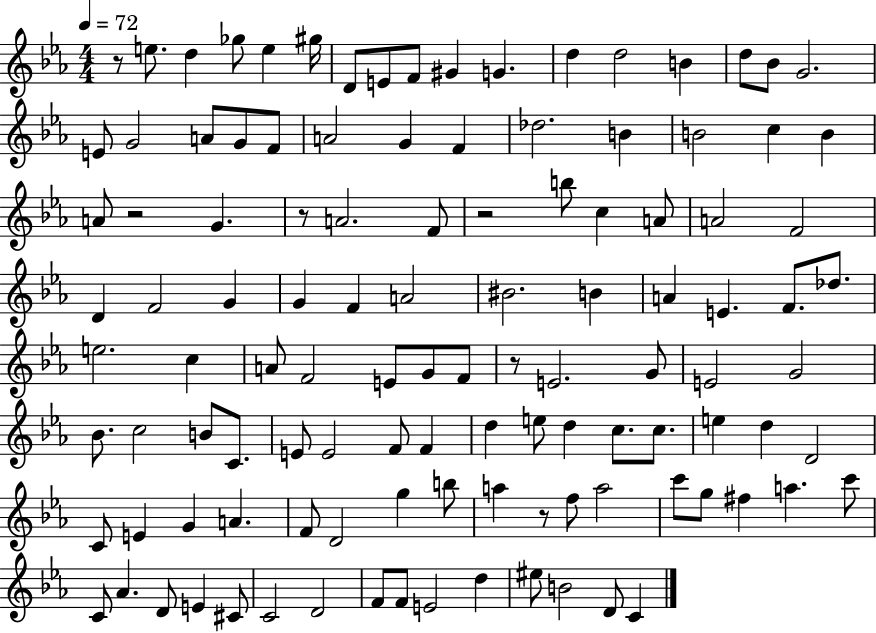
X:1
T:
M:4/4
L:1/8
Q:1/4=72
K:Eb
z =e3/2 d2 _g =e2 ^g/2 | D =E F ^G2 =G3 | d2 d4 =B2 | d B G6 |
=E G4 =A G F | =A4 G2 F2 | _d6 =B2 | =B4 c2 =B2 |
=A z4 G3 | z =A6 F | z4 =b c2 =A | =A4 F4 |
D2 F4 G2 | G2 F2 =A4 | ^B6 =B2 | =A2 =E3 F3/2 _d3/2 |
=e6 c2 | =A F4 =E G F | z =E6 G | =E4 G4 |
B3/2 c4 =B C3/2 | =E =E4 F F2 | d2 =e d2 c3/2 c3/2 | =e2 d2 D4 |
C =E2 G2 =A3 | F D4 g2 =b | =a2 z f =a4 | c' g ^f2 =a3 c' |
C A3 D =E2 ^C | C4 D4 | F F =E4 d2 | ^e =B4 D C2 |]